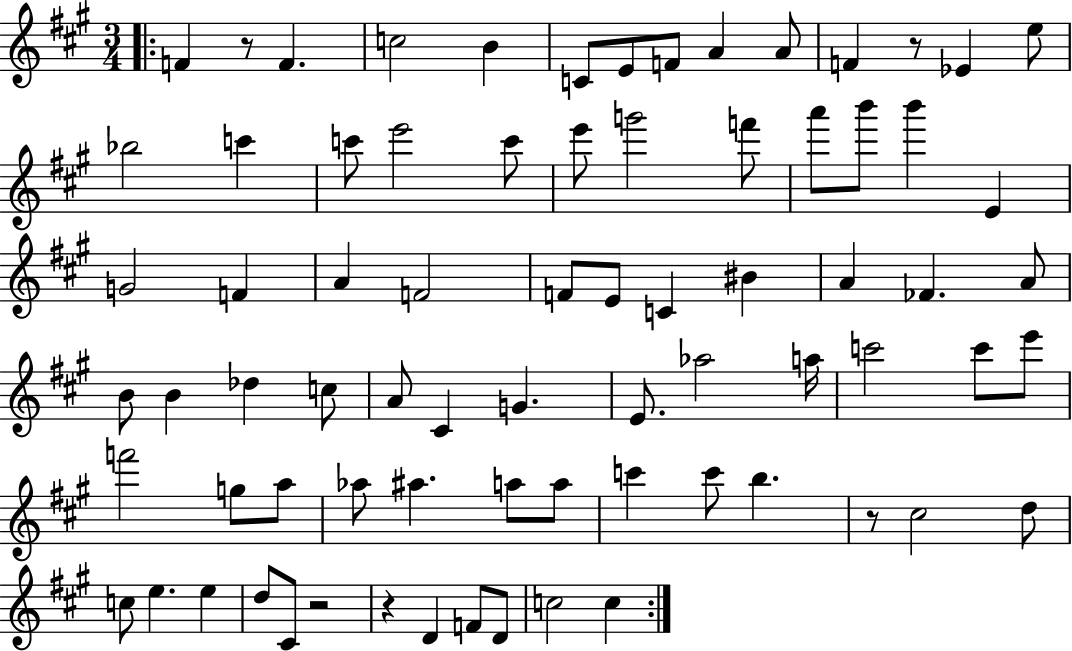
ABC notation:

X:1
T:
M:3/4
L:1/8
K:A
|: =F2 z =F3 | =c4 B2 | =C E =F A2 A | =F2 z _E2 =e |
_b4 =c'2 | =c' e'4 =c' | e' =g'4 =f' | a' b' b'2 E2 |
=G4 =F2 | A2 =F4 | =F E =C2 ^B2 | A2 _F3 A |
B B2 _d2 =c | A C2 =G3 | E3/2 _a4 =a/2 | =c'4 =c' e' |
=f'4 =g a | _a ^a3 =a =a | =c'2 =c' b3 | z c4 d |
=c e3 e2 | d C z4 | z2 D2 =F D | =c4 =c2 :|